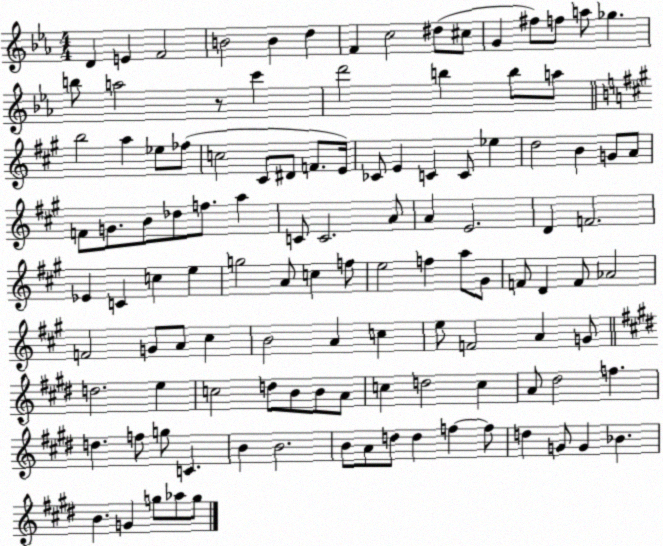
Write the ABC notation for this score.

X:1
T:
M:4/4
L:1/8
K:Eb
D2 =E2 F4 | =B4 =B2 d2 | F2 c4 (^d ^c | G2 ^f) =f =a _g3 |
=b =a4 z c'2 | d'4 =b2 =b =a ||
K:A
b4 a2 _e (_f | =c4 ^C ^D =F3/2 E/2) | _C E2 =C2 =C _e2 | d4 B2 =G A |
=F =G3/2 B _d =f3/2 a2 | =C =C6 A | A2 E6 | D2 =F6 |
_E2 =C2 =c2 =e2 | =g4 A =c2 =f | e4 =f2 a G | =F D2 =F _A4 |
=F4 =G A c2 | B4 A2 =c2 | e =F4 A2 =G ||
K:E
=d6 e2 | =c4 =d B B A | =c2 =d4 =c2 | A d4 =f3 |
=d3 =f =g =C3 | B2 B6 | B A =d =d2 =f2- =f | =d2 =G =G2 _B3 |
B3 =G2 =g _a =g |]